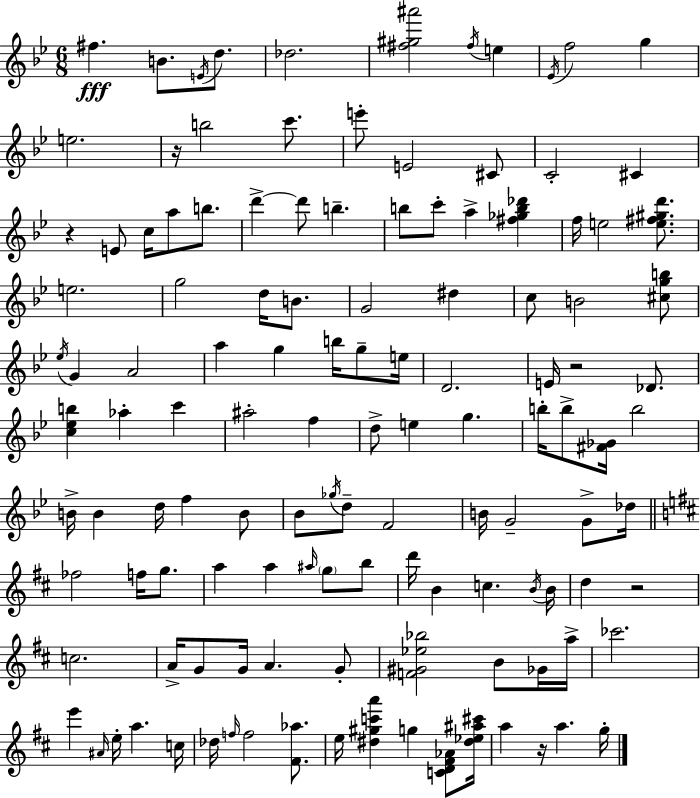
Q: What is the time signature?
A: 6/8